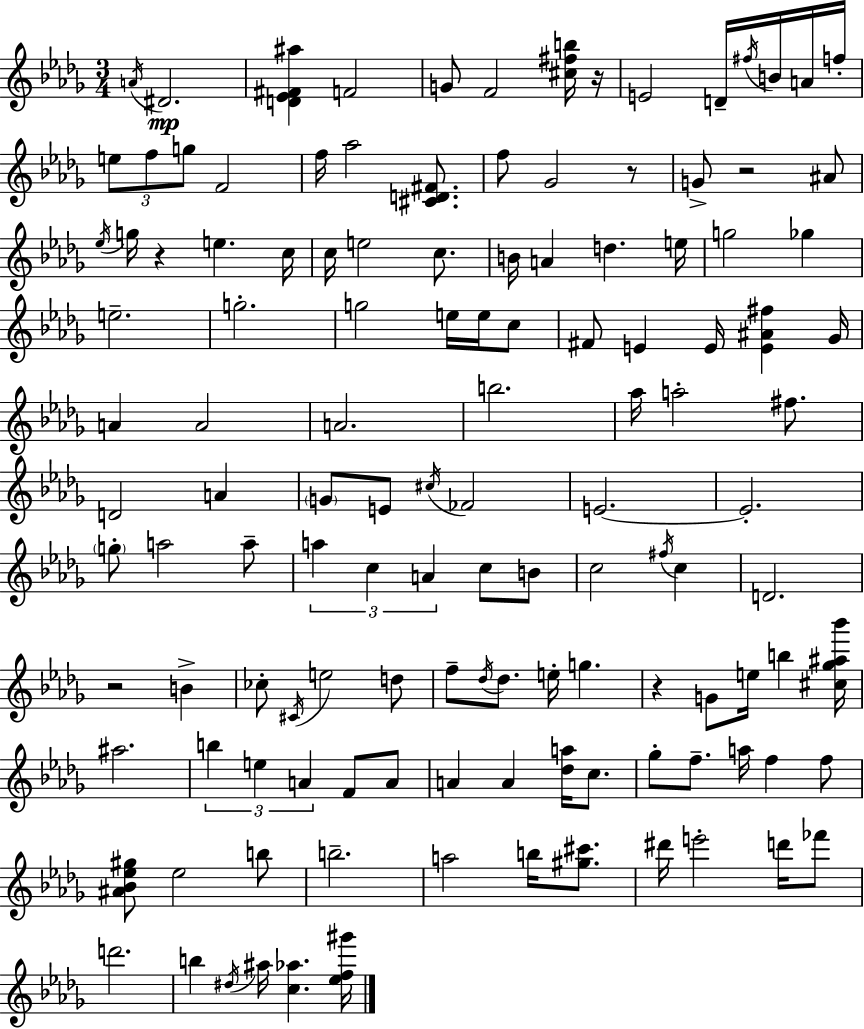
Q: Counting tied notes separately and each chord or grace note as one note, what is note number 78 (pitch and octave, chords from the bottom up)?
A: C#4